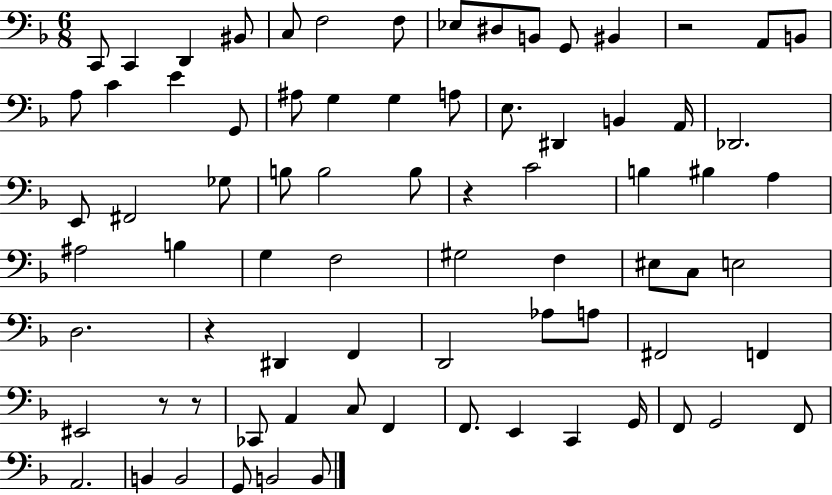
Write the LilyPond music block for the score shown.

{
  \clef bass
  \numericTimeSignature
  \time 6/8
  \key f \major
  c,8 c,4 d,4 bis,8 | c8 f2 f8 | ees8 dis8 b,8 g,8 bis,4 | r2 a,8 b,8 | \break a8 c'4 e'4 g,8 | ais8 g4 g4 a8 | e8. dis,4 b,4 a,16 | des,2. | \break e,8 fis,2 ges8 | b8 b2 b8 | r4 c'2 | b4 bis4 a4 | \break ais2 b4 | g4 f2 | gis2 f4 | eis8 c8 e2 | \break d2. | r4 dis,4 f,4 | d,2 aes8 a8 | fis,2 f,4 | \break eis,2 r8 r8 | ces,8 a,4 c8 f,4 | f,8. e,4 c,4 g,16 | f,8 g,2 f,8 | \break a,2. | b,4 b,2 | g,8 b,2 b,8 | \bar "|."
}